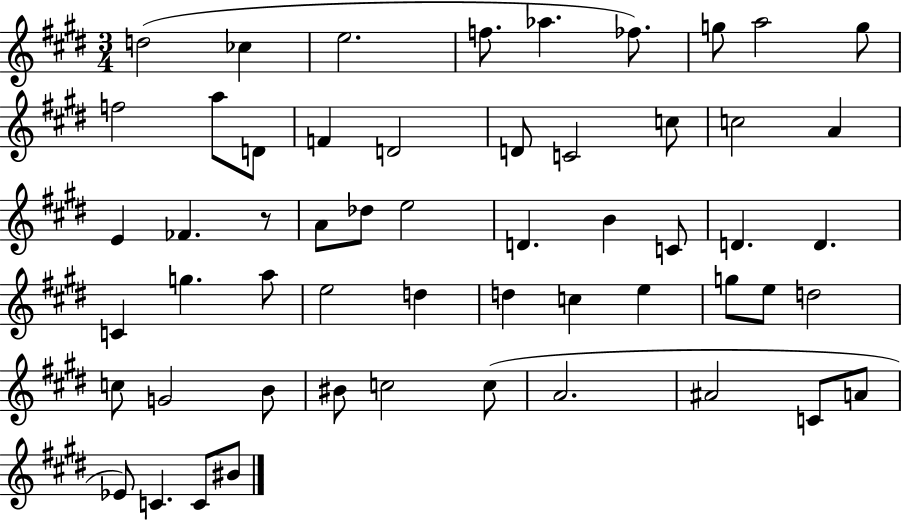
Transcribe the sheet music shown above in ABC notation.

X:1
T:
M:3/4
L:1/8
K:E
(=d4 _c2 | e6 | =f3/2 _a3 _f3/2) | =g a4 =g |
=f4 a =D | =F2 =D4 | =D =C4 =c | =c4 A2 |
E2 _F3 z | A _d e4 | =D3 B2 =C | =D3 =D3 |
=C2 =g3 a | e4 =d2 | =d2 =c2 e2 | =g e =d4 |
=c =G4 B | ^B =c4 (=c | A6 | ^A4 =C =A |
_E) =C3 =C ^B |]